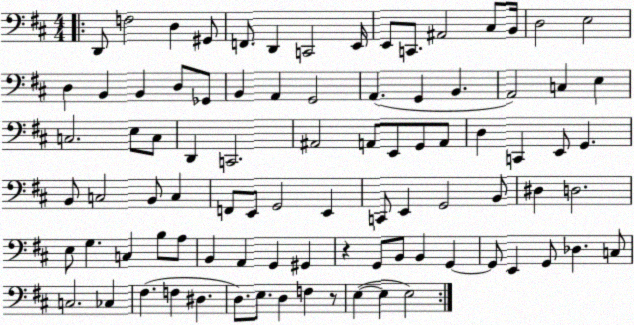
X:1
T:
M:4/4
L:1/8
K:D clef=bass
|: D,, =F,4 D,2 ^G,, | =F,,3/2 D,,2 =C,,4 E,,/2 | E,, =C,,3/2 ^A,,4 ^C, B,,/2 | D,4 E,4 |
D,2 B,,2 B,,2 D, _G,, | B,,2 A,,2 G,,4 | (A,,3 G,,2 B,,3 | A,,4) =C,2 E,2 |
=C,6 E, =C, | D,,2 =C,,6 | ^A,,4 =A,, E,, G,, =A,, | D,2 =C,,2 E,, G,,3 |
B,, =C,4 B,, =C,2 | =F,, E,, G,,4 E,,2 | =C,, E,,2 G,,4 B,, | ^D,2 =D,6 |
E, G,3 =C,2 B, A, | B,,2 A,,2 G,,2 ^G,,2 | z2 G,, B,, B,,2 G,,2- | G,, E,,2 G,, _D,3 =C, |
=C,6 _C,2 | (F,3 =F,2 ^D,3 | D,3/2) E,3/2 D,2 =F,2 z | (E,2- E,2 E,4) :|